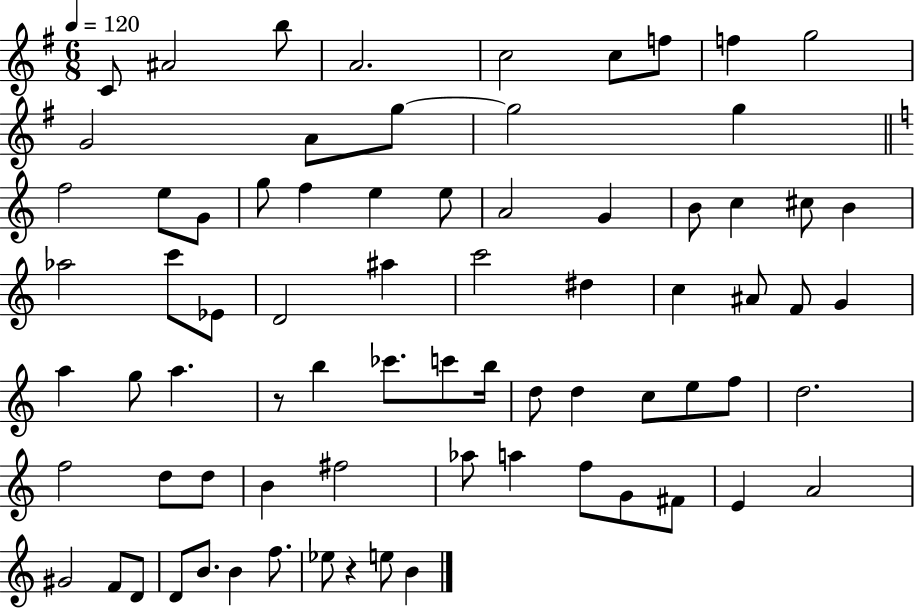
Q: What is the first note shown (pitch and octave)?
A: C4